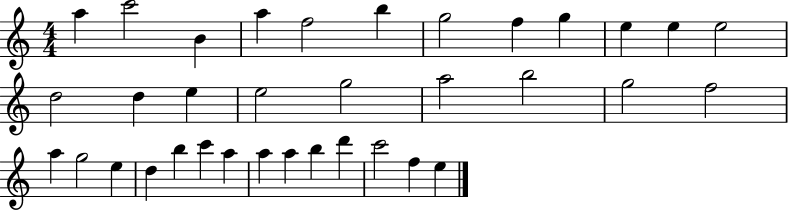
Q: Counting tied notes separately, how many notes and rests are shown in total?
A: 35